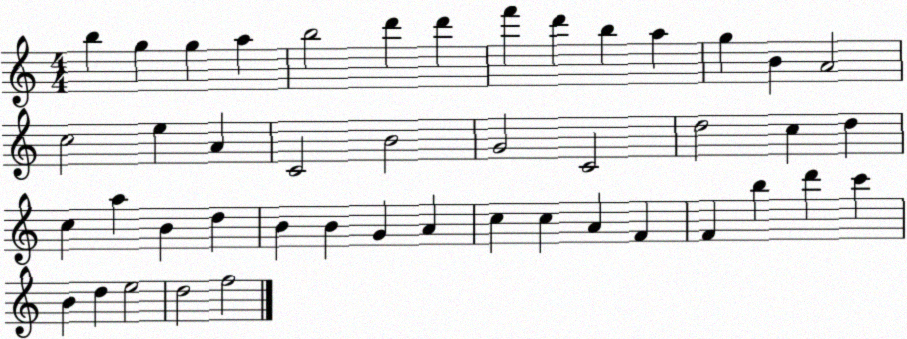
X:1
T:
M:4/4
L:1/8
K:C
b2 g2 g2 a2 | b4 d'2 d'2 | f'2 d'2 b2 a2 | g2 B2 A4 |
c4 e2 A2 | C4 B4 | G4 C4 | d4 c2 d2 |
c2 a2 B2 d2 | B2 B2 G2 A2 | c2 c2 A2 F2 | F2 b2 d'2 c'2 |
B2 d2 e4 | d4 f4 |]